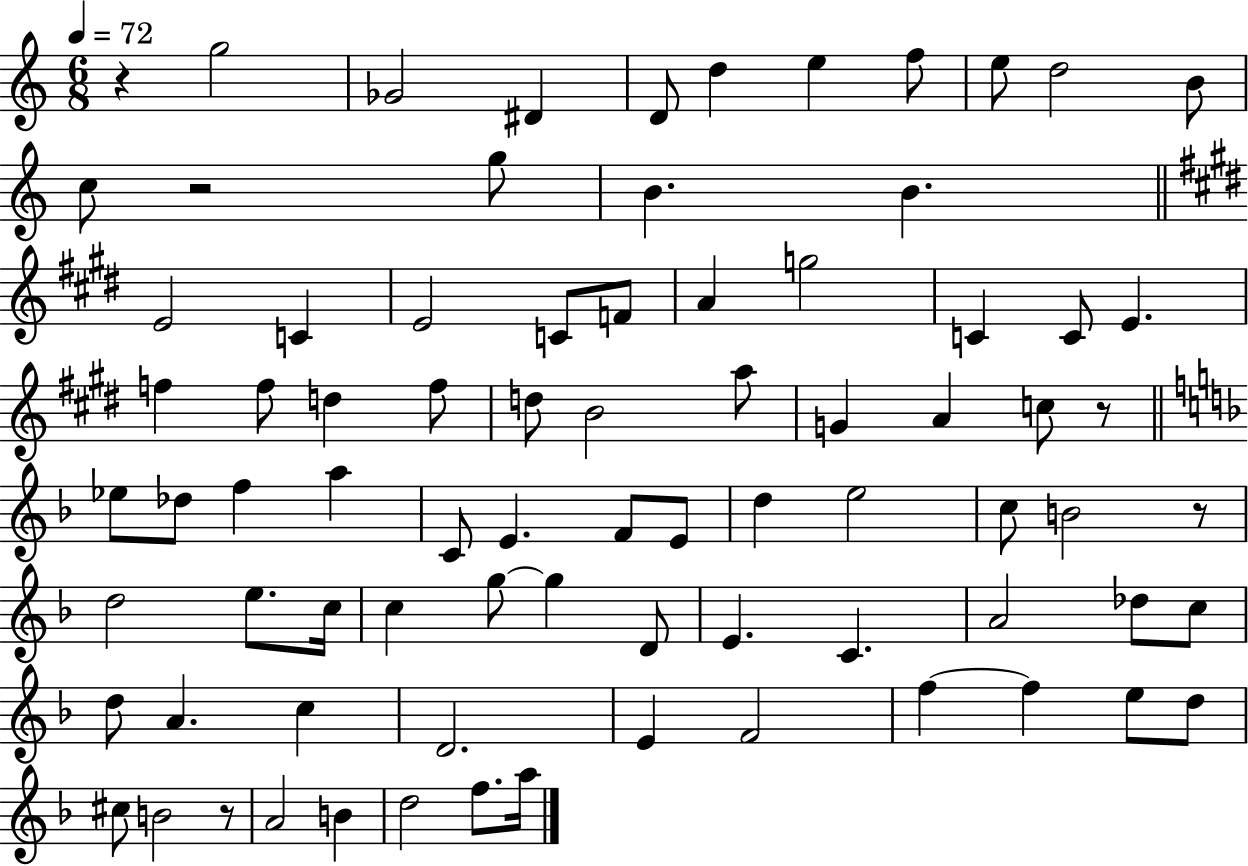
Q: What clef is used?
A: treble